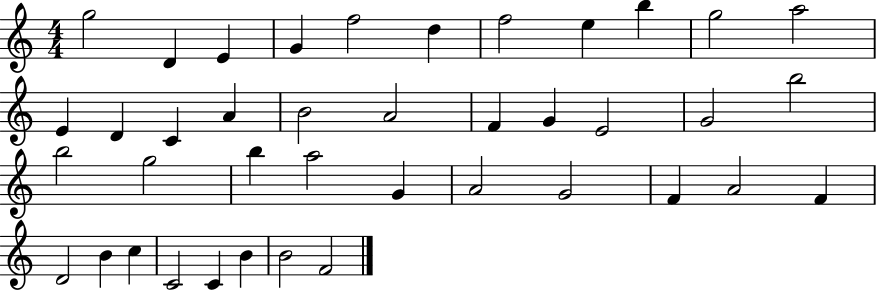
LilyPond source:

{
  \clef treble
  \numericTimeSignature
  \time 4/4
  \key c \major
  g''2 d'4 e'4 | g'4 f''2 d''4 | f''2 e''4 b''4 | g''2 a''2 | \break e'4 d'4 c'4 a'4 | b'2 a'2 | f'4 g'4 e'2 | g'2 b''2 | \break b''2 g''2 | b''4 a''2 g'4 | a'2 g'2 | f'4 a'2 f'4 | \break d'2 b'4 c''4 | c'2 c'4 b'4 | b'2 f'2 | \bar "|."
}